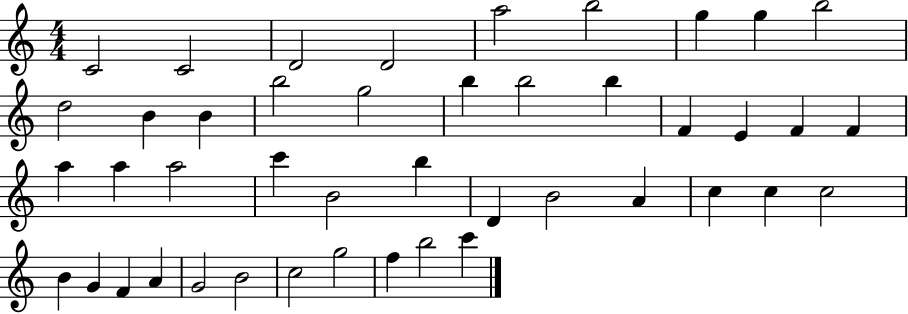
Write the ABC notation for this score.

X:1
T:
M:4/4
L:1/8
K:C
C4 C4 | D4 D4 | a4 b4 | g2 g2 b4 |
d4 B2 B2 | b4 g4 | b2 b4 b2 | F2 E2 F2 F2 |
a2 a2 a4 | c'2 B4 b2 | D2 B4 A2 | c2 c2 c4 |
B2 G2 F2 A2 | G4 B4 | c4 g4 | f2 b4 c'2 |]